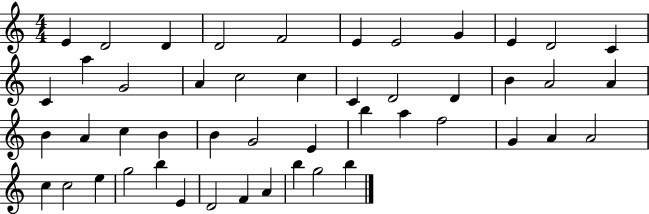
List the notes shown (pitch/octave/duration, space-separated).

E4/q D4/h D4/q D4/h F4/h E4/q E4/h G4/q E4/q D4/h C4/q C4/q A5/q G4/h A4/q C5/h C5/q C4/q D4/h D4/q B4/q A4/h A4/q B4/q A4/q C5/q B4/q B4/q G4/h E4/q B5/q A5/q F5/h G4/q A4/q A4/h C5/q C5/h E5/q G5/h B5/q E4/q D4/h F4/q A4/q B5/q G5/h B5/q